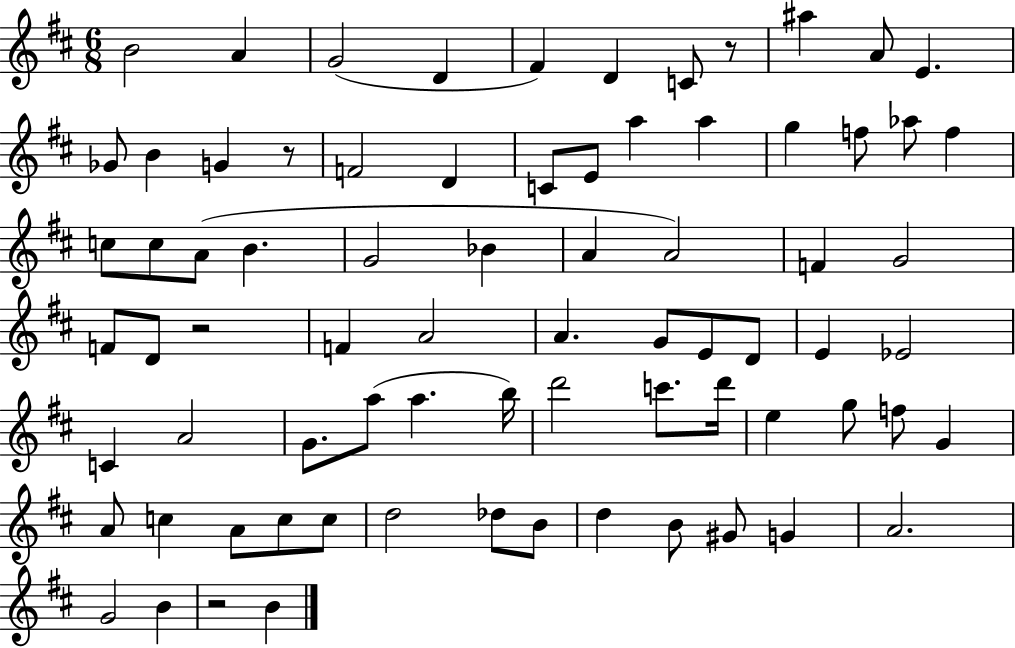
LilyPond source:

{
  \clef treble
  \numericTimeSignature
  \time 6/8
  \key d \major
  b'2 a'4 | g'2( d'4 | fis'4) d'4 c'8 r8 | ais''4 a'8 e'4. | \break ges'8 b'4 g'4 r8 | f'2 d'4 | c'8 e'8 a''4 a''4 | g''4 f''8 aes''8 f''4 | \break c''8 c''8 a'8( b'4. | g'2 bes'4 | a'4 a'2) | f'4 g'2 | \break f'8 d'8 r2 | f'4 a'2 | a'4. g'8 e'8 d'8 | e'4 ees'2 | \break c'4 a'2 | g'8. a''8( a''4. b''16) | d'''2 c'''8. d'''16 | e''4 g''8 f''8 g'4 | \break a'8 c''4 a'8 c''8 c''8 | d''2 des''8 b'8 | d''4 b'8 gis'8 g'4 | a'2. | \break g'2 b'4 | r2 b'4 | \bar "|."
}